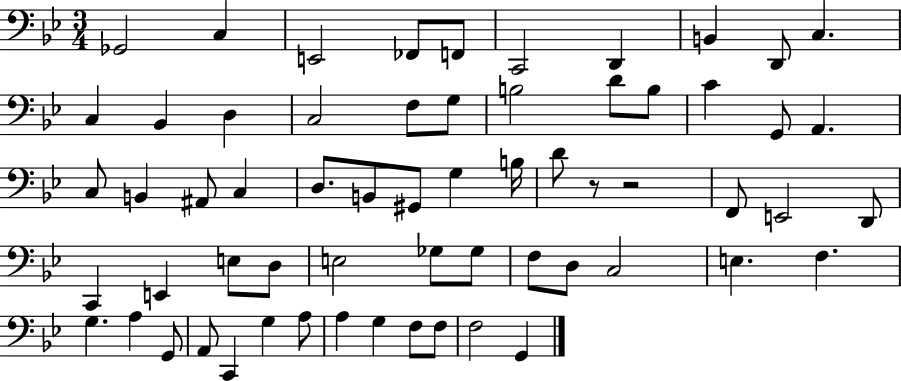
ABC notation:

X:1
T:
M:3/4
L:1/8
K:Bb clef=bass
_G,,4 C,2 | =E,,4 _F,, =F,, | C,,4 D,,2 | =B,,2 D,, C,3 |
C,2 B,,2 D,2 | C,4 F, G, | =B,4 D =B, | C2 G,, A,,3 |
C, =B,,2 ^A,, C,2 | D,3/2 =B,, ^G,, =G,2 =B,/2 | D z z4 | F,, =E,,4 D,, |
C,,2 =E,,2 =E, D, | =E,4 _G, _G, | F, D, C,4 | =E,3 F,3 |
G,3 A,2 G,, | A,, C,,2 G,2 A, | A,2 G,2 F, F, | F,4 G,,2 |]